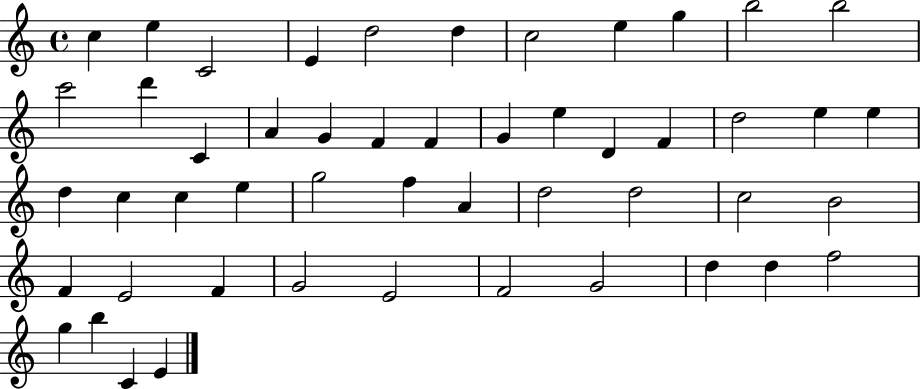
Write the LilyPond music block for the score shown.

{
  \clef treble
  \time 4/4
  \defaultTimeSignature
  \key c \major
  c''4 e''4 c'2 | e'4 d''2 d''4 | c''2 e''4 g''4 | b''2 b''2 | \break c'''2 d'''4 c'4 | a'4 g'4 f'4 f'4 | g'4 e''4 d'4 f'4 | d''2 e''4 e''4 | \break d''4 c''4 c''4 e''4 | g''2 f''4 a'4 | d''2 d''2 | c''2 b'2 | \break f'4 e'2 f'4 | g'2 e'2 | f'2 g'2 | d''4 d''4 f''2 | \break g''4 b''4 c'4 e'4 | \bar "|."
}